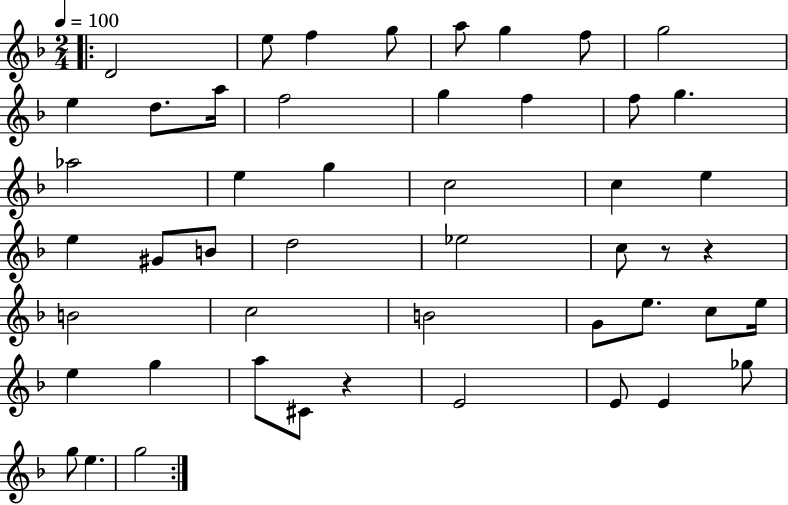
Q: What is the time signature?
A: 2/4